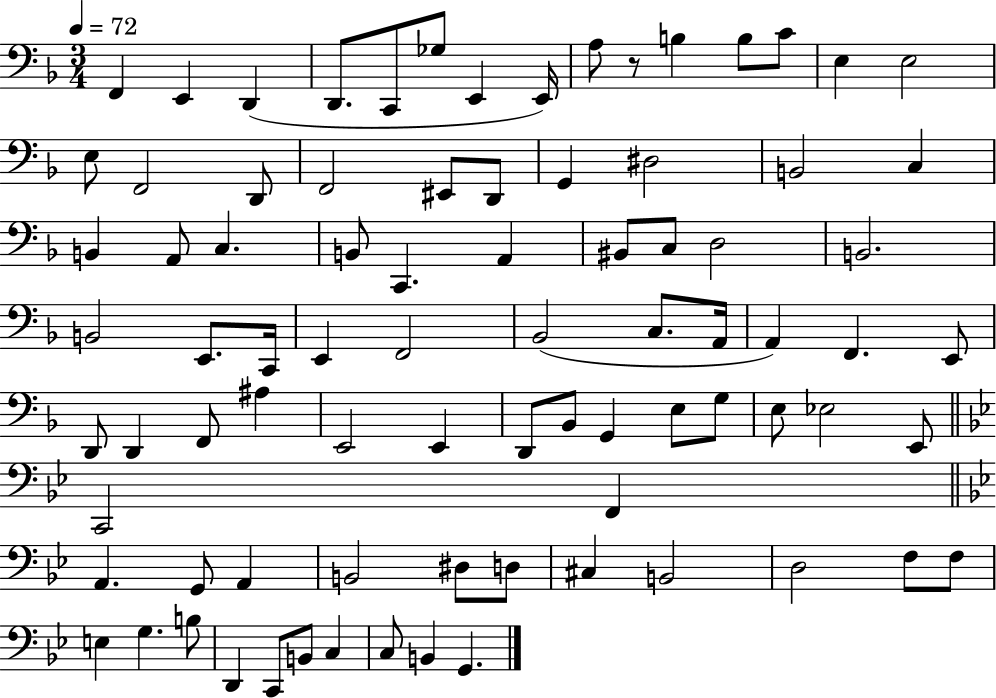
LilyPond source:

{
  \clef bass
  \numericTimeSignature
  \time 3/4
  \key f \major
  \tempo 4 = 72
  f,4 e,4 d,4( | d,8. c,8 ges8 e,4 e,16) | a8 r8 b4 b8 c'8 | e4 e2 | \break e8 f,2 d,8 | f,2 eis,8 d,8 | g,4 dis2 | b,2 c4 | \break b,4 a,8 c4. | b,8 c,4. a,4 | bis,8 c8 d2 | b,2. | \break b,2 e,8. c,16 | e,4 f,2 | bes,2( c8. a,16 | a,4) f,4. e,8 | \break d,8 d,4 f,8 ais4 | e,2 e,4 | d,8 bes,8 g,4 e8 g8 | e8 ees2 e,8 | \break \bar "||" \break \key bes \major c,2 f,4 | \bar "||" \break \key bes \major a,4. g,8 a,4 | b,2 dis8 d8 | cis4 b,2 | d2 f8 f8 | \break e4 g4. b8 | d,4 c,8 b,8 c4 | c8 b,4 g,4. | \bar "|."
}